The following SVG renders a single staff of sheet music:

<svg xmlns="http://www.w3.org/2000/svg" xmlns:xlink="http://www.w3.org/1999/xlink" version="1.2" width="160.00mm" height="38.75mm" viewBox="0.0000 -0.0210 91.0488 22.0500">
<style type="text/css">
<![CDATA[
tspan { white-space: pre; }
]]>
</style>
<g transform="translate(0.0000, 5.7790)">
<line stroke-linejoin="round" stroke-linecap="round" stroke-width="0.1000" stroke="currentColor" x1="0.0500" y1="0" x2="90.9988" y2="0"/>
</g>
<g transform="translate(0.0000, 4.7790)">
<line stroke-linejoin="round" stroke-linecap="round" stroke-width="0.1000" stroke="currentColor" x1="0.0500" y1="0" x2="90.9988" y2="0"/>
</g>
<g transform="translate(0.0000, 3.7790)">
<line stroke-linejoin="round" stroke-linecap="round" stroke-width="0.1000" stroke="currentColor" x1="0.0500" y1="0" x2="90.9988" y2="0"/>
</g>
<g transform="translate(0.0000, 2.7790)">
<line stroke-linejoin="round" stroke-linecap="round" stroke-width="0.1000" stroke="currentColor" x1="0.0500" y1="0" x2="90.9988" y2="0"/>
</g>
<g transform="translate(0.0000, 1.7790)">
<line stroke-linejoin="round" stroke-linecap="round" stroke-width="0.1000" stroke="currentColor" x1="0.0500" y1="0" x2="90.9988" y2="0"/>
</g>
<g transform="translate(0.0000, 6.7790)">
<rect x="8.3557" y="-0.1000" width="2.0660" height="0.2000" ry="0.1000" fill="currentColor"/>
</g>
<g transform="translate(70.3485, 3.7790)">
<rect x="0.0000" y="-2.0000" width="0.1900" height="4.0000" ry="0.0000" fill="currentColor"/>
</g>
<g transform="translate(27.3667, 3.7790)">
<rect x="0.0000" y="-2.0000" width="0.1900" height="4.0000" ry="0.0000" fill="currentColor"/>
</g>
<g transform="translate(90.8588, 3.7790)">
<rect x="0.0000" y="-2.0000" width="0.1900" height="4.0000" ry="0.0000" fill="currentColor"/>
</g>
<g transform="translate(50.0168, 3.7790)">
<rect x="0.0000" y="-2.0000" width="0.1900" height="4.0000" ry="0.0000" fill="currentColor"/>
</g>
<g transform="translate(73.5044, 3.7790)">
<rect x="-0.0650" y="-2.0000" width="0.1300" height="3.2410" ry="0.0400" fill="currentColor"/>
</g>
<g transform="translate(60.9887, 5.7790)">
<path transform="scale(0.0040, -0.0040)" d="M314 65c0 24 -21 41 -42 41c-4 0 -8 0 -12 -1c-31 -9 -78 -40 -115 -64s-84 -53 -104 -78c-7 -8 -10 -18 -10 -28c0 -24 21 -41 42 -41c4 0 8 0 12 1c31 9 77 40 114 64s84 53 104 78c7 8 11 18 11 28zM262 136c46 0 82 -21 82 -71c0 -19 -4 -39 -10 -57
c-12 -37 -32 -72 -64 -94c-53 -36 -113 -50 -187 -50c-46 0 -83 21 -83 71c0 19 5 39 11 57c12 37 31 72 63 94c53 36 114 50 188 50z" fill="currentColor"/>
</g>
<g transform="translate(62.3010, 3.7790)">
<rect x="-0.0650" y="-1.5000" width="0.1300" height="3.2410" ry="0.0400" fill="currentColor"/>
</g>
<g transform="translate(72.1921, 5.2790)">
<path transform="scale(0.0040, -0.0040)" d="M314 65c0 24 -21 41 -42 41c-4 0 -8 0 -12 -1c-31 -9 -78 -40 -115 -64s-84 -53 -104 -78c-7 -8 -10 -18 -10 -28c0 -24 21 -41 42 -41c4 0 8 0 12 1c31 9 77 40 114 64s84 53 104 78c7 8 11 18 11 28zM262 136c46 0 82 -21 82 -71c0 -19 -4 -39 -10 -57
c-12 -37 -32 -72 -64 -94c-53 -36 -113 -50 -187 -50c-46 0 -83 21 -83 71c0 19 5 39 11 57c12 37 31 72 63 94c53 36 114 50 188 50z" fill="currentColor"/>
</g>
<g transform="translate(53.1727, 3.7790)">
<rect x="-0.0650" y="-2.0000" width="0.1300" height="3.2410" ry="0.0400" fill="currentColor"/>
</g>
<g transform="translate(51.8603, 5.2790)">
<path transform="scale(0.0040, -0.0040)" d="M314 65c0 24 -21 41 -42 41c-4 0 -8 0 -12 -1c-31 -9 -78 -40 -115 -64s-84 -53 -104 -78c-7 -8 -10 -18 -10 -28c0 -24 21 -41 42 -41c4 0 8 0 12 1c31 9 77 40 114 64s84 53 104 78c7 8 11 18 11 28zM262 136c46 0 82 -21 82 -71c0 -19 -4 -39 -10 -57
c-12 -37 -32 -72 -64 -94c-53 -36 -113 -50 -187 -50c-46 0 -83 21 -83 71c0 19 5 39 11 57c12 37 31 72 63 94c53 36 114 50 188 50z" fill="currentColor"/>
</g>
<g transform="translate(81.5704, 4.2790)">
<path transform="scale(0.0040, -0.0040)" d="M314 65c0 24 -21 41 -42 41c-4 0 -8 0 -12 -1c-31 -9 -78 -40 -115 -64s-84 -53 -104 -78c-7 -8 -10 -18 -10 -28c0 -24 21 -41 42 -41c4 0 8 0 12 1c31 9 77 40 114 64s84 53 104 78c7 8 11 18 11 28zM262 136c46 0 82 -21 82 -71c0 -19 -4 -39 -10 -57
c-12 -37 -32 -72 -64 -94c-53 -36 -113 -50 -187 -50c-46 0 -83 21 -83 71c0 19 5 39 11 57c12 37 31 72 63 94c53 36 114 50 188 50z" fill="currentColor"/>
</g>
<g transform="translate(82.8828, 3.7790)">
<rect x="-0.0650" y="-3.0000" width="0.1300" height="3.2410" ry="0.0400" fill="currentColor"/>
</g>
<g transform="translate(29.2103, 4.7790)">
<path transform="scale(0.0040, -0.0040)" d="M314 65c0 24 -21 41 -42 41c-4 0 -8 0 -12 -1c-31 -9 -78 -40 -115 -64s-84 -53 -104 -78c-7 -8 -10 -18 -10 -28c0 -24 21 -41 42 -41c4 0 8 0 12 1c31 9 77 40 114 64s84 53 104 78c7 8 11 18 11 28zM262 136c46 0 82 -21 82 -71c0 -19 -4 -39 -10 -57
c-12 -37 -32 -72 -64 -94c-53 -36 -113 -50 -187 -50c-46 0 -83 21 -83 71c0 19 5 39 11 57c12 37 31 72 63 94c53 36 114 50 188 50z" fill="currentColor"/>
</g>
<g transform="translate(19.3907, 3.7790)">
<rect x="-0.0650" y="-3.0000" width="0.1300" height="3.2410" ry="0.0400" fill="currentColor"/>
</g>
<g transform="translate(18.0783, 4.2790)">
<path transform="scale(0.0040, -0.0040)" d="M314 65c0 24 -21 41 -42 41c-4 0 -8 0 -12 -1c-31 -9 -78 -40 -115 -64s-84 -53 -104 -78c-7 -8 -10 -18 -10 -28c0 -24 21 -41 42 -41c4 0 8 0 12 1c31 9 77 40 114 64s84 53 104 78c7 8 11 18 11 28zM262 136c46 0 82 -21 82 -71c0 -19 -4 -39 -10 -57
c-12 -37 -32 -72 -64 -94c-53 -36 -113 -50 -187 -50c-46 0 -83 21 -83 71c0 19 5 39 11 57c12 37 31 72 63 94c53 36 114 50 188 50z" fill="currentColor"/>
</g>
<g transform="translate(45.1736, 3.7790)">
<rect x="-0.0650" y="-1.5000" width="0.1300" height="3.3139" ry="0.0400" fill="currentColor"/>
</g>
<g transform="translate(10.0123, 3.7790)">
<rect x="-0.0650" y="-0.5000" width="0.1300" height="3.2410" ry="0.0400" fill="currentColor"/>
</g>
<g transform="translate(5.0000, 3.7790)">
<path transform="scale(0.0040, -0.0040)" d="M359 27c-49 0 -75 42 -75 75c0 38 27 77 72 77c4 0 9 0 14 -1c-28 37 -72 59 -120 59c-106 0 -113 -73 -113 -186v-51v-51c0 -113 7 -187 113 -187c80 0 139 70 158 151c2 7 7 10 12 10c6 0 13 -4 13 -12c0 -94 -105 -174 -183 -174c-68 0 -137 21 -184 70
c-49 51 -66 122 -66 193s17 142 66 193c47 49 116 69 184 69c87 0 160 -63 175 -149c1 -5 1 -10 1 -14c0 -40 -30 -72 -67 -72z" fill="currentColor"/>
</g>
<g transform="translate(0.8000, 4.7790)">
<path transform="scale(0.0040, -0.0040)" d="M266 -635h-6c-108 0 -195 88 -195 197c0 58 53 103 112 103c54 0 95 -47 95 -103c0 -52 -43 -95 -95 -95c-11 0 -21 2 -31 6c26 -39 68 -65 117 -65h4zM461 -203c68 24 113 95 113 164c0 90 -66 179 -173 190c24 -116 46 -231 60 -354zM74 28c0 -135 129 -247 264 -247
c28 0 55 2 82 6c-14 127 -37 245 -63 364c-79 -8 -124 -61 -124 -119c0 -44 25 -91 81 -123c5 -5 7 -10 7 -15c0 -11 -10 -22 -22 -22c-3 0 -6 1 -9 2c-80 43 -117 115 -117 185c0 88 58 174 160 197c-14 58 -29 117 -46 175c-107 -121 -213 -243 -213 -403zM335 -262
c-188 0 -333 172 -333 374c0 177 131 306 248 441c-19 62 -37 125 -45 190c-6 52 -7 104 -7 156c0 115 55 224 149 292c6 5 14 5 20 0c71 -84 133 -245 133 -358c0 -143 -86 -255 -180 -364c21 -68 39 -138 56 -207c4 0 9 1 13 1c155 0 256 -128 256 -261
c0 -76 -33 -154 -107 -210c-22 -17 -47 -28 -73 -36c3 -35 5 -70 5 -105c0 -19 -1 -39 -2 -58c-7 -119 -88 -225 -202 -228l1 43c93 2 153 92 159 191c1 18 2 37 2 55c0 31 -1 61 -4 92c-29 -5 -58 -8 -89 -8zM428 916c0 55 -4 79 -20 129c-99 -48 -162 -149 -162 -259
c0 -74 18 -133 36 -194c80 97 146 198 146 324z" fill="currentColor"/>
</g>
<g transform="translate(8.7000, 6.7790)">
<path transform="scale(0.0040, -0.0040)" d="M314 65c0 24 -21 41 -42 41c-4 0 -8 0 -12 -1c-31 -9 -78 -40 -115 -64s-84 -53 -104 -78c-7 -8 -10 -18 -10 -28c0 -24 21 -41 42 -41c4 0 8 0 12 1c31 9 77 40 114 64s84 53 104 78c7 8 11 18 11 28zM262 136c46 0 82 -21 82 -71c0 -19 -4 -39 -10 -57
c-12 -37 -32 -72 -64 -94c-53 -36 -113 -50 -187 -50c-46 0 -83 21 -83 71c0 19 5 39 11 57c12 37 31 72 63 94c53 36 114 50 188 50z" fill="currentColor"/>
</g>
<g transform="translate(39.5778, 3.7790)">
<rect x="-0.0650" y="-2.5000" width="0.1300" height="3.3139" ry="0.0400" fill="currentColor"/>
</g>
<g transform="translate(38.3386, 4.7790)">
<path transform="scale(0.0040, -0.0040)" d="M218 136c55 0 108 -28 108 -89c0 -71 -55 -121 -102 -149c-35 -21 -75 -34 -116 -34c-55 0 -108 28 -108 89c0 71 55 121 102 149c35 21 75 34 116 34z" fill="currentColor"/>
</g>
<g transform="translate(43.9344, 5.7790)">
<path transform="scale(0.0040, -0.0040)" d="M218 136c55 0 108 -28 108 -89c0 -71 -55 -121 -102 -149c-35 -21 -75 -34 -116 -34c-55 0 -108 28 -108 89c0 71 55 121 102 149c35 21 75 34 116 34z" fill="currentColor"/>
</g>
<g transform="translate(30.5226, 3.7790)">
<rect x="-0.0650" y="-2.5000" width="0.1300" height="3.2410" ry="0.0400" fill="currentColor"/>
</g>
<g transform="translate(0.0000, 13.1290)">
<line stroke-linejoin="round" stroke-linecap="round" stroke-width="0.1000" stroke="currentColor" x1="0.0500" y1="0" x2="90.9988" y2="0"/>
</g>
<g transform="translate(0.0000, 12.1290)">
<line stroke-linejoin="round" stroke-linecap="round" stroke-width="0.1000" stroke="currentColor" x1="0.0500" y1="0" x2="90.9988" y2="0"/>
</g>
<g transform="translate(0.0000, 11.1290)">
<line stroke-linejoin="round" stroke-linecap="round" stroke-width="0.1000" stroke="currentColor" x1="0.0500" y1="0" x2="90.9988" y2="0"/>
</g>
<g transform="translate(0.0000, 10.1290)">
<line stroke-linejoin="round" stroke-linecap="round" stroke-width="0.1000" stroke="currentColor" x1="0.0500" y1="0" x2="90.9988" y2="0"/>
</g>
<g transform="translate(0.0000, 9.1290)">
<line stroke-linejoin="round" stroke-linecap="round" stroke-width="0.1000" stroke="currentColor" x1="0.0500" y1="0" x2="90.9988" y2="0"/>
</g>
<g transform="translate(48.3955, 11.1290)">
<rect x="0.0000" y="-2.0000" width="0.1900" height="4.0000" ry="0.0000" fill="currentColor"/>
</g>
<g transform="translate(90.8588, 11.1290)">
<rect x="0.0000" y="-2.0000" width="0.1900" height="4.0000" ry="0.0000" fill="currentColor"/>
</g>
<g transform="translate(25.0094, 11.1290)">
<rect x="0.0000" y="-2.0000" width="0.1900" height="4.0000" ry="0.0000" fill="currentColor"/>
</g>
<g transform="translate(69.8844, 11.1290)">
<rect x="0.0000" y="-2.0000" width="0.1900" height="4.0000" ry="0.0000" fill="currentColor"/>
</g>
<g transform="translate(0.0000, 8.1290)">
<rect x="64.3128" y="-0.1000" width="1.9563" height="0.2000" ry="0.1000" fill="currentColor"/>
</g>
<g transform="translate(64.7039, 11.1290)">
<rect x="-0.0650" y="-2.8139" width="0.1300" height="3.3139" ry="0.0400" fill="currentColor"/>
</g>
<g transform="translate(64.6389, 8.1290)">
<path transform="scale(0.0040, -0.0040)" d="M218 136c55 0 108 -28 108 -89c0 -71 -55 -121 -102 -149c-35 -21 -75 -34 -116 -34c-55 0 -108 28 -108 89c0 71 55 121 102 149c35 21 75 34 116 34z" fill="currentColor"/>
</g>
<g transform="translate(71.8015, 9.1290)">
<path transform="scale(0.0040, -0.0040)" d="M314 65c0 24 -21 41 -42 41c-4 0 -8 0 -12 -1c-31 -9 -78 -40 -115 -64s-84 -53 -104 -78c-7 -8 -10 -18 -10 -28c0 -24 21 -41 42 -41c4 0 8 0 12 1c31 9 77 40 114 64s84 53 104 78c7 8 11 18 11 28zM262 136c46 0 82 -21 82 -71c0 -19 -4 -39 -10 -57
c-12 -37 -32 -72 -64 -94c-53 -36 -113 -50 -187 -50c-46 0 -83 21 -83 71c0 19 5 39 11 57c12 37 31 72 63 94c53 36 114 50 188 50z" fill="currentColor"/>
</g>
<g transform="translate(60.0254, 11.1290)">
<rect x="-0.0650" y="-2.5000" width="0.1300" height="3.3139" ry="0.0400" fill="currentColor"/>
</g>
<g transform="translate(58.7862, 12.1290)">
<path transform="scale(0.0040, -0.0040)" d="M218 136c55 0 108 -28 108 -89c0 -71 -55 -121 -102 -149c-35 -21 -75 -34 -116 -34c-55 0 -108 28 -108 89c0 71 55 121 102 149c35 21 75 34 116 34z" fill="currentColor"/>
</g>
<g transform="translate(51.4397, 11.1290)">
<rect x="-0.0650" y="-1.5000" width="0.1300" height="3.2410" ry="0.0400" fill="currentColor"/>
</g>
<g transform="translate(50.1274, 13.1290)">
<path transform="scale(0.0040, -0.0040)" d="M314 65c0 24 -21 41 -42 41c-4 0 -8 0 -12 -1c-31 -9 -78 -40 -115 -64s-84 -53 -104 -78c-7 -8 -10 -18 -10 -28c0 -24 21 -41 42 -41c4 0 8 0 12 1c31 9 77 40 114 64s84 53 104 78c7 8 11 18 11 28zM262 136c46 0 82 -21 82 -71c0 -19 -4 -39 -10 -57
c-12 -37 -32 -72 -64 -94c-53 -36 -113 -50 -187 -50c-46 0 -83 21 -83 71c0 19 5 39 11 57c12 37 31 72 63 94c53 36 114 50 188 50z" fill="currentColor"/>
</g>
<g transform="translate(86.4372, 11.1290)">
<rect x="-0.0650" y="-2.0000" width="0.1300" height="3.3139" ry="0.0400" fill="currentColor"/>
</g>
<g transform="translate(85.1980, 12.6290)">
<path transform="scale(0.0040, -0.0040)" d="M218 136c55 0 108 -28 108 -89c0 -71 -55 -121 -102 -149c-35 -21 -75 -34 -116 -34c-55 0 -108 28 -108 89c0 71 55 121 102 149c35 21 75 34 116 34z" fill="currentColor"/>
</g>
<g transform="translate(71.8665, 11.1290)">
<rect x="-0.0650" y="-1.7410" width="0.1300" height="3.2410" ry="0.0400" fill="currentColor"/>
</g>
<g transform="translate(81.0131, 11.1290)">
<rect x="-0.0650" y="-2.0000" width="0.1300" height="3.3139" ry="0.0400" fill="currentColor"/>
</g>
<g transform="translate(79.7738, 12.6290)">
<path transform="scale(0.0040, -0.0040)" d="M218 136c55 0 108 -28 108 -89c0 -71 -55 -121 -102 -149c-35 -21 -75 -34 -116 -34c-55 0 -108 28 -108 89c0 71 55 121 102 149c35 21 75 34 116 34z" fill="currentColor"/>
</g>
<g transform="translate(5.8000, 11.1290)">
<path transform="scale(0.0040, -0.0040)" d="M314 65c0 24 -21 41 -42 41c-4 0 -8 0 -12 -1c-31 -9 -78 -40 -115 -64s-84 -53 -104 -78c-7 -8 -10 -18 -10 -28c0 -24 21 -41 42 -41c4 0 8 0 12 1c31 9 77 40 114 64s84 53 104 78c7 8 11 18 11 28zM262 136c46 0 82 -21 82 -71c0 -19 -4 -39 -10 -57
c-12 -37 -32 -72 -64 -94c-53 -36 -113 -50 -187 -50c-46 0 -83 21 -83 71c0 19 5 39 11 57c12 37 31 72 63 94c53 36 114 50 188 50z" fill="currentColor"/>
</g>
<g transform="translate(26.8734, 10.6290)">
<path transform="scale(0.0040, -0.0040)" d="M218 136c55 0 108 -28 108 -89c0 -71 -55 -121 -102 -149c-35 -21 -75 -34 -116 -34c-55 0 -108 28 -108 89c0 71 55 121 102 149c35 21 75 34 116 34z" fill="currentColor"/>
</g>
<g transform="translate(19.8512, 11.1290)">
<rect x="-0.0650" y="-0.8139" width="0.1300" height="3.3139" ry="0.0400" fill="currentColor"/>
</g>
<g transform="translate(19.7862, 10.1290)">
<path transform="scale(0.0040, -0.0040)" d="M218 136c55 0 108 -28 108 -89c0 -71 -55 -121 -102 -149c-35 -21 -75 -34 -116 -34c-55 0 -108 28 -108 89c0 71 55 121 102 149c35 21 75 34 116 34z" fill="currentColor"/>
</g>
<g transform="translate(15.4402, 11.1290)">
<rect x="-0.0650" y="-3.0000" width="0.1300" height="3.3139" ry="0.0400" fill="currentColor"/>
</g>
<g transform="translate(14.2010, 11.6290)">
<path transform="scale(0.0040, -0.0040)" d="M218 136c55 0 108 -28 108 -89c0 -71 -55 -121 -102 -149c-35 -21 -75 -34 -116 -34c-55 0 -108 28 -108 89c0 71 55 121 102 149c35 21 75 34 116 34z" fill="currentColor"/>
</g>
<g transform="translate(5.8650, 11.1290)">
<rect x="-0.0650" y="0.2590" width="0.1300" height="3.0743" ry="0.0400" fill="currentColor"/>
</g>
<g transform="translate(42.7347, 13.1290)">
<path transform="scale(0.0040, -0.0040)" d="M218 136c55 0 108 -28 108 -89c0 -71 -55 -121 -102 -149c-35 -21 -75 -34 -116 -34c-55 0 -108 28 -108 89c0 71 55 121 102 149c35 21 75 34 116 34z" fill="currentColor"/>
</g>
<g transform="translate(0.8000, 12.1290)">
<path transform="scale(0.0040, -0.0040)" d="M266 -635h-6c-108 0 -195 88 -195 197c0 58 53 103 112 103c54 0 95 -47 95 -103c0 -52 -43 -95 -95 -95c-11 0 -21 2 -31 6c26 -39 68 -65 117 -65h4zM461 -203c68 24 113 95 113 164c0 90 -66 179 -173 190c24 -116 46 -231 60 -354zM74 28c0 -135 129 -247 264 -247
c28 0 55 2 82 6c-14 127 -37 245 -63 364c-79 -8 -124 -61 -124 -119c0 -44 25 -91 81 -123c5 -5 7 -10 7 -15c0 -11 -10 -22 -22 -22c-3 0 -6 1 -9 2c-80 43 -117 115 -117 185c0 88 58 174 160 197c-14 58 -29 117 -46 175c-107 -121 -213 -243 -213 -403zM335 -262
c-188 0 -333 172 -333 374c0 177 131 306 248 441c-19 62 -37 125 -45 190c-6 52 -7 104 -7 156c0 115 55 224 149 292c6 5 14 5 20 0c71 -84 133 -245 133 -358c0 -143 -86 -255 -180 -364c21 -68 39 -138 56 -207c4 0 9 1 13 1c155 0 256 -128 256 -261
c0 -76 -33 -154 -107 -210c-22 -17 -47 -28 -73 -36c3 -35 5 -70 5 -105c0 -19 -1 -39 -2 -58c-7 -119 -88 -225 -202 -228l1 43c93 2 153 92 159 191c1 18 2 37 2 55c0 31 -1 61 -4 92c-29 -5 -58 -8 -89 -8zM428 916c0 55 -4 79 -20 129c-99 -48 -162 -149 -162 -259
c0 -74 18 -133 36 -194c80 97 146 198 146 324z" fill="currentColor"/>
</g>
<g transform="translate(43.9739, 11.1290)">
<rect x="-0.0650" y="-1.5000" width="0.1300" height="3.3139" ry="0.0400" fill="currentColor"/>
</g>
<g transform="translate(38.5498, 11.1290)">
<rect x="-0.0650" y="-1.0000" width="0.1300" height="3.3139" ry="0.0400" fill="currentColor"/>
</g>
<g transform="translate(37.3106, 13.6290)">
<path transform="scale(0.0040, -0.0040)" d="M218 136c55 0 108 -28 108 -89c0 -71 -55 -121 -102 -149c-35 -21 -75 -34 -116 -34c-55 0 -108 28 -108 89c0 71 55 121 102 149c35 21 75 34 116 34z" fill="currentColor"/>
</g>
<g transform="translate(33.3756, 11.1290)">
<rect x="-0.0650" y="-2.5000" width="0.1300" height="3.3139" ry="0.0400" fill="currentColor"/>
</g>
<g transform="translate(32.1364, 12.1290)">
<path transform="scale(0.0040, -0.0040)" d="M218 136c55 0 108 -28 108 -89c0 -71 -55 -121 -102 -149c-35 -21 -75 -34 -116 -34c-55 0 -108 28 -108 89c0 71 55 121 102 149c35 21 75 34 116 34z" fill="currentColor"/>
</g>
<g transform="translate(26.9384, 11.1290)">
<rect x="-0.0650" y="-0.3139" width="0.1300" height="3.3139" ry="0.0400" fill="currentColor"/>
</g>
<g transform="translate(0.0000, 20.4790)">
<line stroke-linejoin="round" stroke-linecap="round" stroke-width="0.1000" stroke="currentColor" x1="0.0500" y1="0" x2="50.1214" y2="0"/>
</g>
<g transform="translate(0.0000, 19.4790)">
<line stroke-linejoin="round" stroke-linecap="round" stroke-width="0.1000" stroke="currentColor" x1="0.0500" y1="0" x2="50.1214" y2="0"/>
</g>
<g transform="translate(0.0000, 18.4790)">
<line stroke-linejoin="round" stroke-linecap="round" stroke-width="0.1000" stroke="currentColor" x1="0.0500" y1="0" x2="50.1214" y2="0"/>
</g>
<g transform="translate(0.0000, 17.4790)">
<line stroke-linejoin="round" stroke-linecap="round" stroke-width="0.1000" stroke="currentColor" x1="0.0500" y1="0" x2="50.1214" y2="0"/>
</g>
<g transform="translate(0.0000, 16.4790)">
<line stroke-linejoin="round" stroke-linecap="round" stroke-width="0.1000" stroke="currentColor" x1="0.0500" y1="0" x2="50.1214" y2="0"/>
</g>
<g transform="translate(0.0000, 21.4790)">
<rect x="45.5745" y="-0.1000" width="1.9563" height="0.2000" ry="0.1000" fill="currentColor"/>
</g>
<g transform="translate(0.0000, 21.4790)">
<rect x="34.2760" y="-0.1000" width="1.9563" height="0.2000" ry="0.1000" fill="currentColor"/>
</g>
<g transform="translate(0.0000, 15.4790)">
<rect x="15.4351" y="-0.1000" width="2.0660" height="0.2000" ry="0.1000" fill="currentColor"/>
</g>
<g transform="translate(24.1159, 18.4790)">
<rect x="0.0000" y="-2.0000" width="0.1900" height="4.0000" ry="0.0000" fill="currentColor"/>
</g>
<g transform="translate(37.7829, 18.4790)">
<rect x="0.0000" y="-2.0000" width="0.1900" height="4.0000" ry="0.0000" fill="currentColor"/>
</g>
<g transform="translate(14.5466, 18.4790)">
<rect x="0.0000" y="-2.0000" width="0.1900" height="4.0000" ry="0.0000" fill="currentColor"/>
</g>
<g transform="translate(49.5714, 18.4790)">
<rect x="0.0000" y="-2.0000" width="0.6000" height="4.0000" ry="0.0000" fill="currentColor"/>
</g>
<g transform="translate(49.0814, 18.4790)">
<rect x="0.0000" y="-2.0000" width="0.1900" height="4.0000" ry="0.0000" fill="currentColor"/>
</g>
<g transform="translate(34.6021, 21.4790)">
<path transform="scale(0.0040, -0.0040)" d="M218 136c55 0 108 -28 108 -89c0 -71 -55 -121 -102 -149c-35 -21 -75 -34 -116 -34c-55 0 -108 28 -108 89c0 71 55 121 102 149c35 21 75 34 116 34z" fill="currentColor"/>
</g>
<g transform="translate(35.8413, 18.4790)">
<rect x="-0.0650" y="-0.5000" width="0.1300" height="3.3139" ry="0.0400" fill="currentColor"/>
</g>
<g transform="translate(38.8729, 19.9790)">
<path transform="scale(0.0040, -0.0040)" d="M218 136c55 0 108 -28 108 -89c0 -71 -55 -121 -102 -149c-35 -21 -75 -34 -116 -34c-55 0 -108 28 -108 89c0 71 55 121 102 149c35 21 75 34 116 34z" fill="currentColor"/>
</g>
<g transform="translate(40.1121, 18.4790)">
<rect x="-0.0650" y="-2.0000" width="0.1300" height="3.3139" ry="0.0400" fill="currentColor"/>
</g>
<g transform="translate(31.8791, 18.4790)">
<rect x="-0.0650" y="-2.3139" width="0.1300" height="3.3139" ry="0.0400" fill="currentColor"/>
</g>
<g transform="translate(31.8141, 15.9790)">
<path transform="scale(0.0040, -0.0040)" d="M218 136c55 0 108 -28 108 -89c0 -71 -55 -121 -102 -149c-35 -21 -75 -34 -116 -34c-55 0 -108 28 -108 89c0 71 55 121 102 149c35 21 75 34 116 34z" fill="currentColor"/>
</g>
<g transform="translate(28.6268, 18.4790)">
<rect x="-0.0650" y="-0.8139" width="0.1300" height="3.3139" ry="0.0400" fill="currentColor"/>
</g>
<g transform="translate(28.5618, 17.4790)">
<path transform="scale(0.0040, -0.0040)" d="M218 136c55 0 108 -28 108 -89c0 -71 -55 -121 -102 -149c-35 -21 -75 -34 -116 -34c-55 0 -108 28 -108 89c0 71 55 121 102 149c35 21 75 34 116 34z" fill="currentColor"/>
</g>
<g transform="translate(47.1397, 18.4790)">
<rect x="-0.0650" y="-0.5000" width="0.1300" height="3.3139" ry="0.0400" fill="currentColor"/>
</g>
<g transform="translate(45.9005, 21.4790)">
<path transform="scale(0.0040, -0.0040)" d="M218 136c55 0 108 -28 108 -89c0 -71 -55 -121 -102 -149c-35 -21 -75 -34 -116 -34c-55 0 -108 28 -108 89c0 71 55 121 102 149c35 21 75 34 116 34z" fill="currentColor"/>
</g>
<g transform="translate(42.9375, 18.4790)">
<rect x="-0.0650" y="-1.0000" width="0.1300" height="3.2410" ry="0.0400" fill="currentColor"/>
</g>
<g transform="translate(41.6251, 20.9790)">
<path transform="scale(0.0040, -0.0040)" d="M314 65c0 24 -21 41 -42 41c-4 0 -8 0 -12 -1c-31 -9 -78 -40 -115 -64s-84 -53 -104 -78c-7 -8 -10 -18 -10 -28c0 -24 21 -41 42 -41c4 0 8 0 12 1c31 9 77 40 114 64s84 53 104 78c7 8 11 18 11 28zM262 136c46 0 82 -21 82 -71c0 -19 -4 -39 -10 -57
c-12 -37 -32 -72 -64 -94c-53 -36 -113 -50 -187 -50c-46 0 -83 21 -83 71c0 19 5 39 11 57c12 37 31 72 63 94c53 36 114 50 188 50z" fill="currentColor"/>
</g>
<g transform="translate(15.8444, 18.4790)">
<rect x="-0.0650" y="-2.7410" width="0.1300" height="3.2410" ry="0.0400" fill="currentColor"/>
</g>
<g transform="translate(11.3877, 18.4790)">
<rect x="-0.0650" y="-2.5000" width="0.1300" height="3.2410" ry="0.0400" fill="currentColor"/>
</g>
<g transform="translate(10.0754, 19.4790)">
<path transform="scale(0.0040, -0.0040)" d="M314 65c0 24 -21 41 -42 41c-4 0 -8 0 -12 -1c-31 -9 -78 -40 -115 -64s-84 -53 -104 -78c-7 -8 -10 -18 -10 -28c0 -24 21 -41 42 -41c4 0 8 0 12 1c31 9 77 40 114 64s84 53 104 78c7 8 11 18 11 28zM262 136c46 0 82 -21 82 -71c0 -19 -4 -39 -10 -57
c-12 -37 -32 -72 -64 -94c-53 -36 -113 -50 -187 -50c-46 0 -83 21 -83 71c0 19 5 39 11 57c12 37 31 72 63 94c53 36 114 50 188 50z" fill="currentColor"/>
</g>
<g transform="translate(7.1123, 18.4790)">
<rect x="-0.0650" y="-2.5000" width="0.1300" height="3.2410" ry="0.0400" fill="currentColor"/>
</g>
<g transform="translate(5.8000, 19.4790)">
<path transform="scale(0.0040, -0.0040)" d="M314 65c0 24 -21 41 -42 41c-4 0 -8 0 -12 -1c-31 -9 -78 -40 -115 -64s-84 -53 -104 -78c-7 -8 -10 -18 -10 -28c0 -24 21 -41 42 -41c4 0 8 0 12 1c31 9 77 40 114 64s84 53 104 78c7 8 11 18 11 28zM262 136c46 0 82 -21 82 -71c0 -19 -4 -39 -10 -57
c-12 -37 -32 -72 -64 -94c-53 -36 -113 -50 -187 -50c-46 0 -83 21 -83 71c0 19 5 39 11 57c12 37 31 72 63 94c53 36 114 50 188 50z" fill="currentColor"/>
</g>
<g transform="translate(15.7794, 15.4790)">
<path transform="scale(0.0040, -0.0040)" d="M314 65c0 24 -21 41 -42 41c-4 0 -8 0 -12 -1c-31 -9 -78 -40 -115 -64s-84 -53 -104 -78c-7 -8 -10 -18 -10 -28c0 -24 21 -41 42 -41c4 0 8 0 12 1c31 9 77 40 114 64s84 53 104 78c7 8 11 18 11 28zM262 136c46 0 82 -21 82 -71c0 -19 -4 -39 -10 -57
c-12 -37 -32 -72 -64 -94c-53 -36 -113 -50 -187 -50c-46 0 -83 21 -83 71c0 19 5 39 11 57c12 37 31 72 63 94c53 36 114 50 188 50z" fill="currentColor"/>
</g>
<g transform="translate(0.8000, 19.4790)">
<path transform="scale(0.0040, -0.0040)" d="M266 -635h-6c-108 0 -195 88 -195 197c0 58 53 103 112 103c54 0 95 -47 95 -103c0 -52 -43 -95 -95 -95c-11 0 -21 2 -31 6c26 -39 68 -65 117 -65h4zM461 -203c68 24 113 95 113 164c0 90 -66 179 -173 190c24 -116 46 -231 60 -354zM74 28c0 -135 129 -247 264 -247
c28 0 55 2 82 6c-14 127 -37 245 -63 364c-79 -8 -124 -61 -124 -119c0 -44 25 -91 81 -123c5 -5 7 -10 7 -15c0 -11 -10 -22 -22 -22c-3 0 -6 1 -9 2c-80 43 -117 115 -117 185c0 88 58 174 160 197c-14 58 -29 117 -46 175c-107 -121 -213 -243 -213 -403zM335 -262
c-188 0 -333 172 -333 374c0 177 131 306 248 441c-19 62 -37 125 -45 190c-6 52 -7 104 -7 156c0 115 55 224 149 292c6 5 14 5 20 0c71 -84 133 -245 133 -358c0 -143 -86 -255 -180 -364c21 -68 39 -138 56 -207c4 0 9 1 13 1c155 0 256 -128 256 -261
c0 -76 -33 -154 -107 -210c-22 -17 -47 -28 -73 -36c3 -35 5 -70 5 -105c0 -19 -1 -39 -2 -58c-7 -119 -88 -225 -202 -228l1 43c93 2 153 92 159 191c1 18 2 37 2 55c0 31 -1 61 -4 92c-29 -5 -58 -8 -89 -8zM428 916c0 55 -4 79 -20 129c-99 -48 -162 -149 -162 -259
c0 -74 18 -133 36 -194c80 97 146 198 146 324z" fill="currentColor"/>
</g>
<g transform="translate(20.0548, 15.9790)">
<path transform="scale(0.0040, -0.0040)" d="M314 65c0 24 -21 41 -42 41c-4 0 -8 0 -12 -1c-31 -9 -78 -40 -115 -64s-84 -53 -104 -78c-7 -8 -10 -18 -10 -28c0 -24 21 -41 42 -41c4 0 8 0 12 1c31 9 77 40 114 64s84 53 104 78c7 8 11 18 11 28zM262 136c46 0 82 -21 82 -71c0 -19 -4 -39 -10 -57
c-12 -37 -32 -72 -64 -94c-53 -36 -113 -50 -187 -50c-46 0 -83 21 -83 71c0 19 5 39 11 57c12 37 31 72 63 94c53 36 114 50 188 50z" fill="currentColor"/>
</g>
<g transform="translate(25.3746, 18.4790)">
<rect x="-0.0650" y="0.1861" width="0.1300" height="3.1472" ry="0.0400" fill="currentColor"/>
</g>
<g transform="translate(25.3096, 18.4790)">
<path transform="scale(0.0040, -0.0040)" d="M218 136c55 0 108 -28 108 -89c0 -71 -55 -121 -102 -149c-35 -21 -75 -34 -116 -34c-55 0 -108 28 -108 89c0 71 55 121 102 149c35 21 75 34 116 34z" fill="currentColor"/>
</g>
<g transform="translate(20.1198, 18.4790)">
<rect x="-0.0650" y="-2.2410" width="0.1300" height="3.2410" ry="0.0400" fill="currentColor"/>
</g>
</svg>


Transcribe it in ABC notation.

X:1
T:
M:C
L:1/8
K:C
C4 A4 | G4 G2 E2 | F4 E4 | F4 A4 |
B4 A2 d2 | c2 G2 D2 E2 | E4 G2 a2 | f4 F2 F2 |
G4 G4 | a4 g4 | B2 d2 g2 C2 | F2 D4 C2 |]